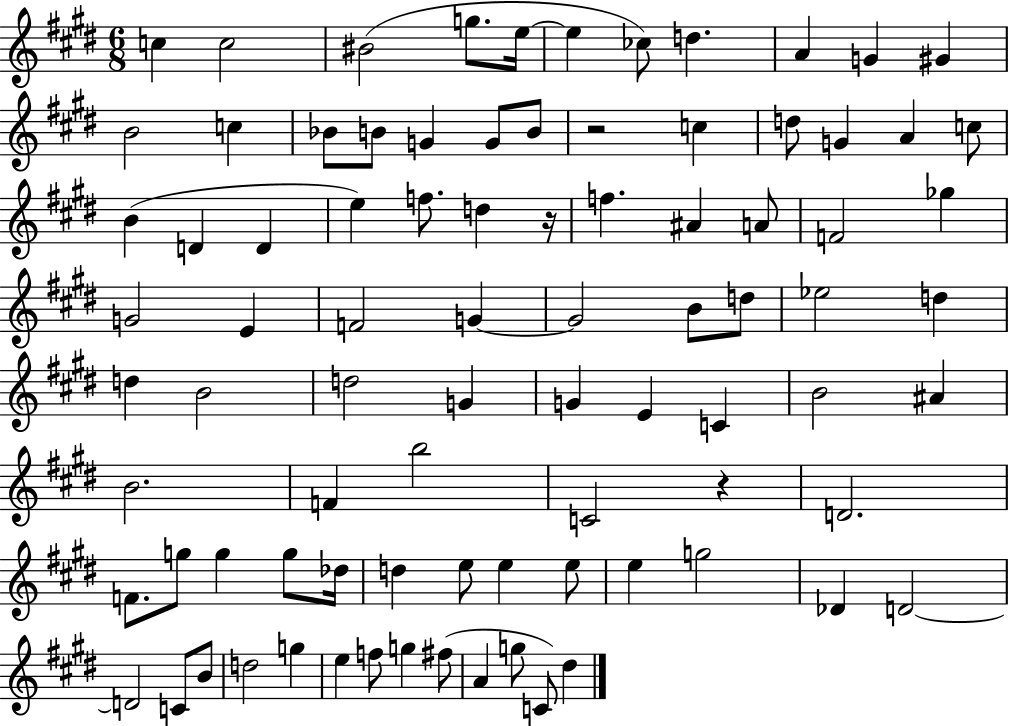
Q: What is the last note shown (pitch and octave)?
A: D#5